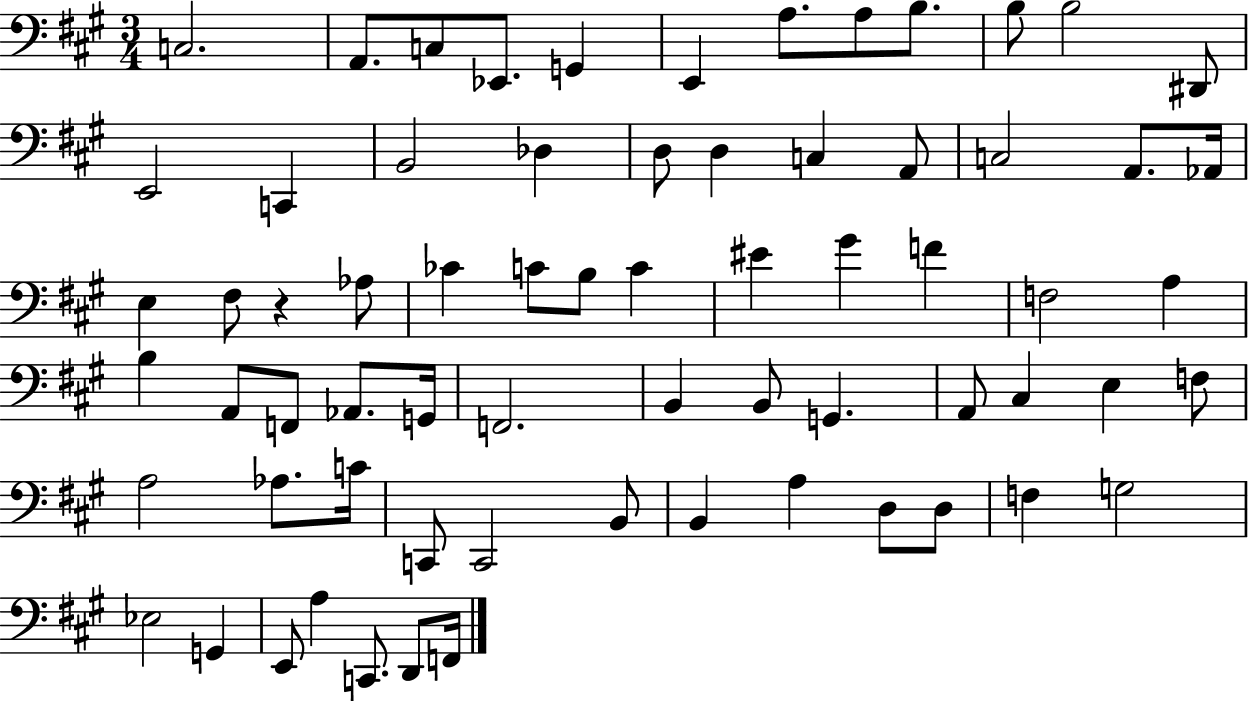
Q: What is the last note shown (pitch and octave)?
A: F2